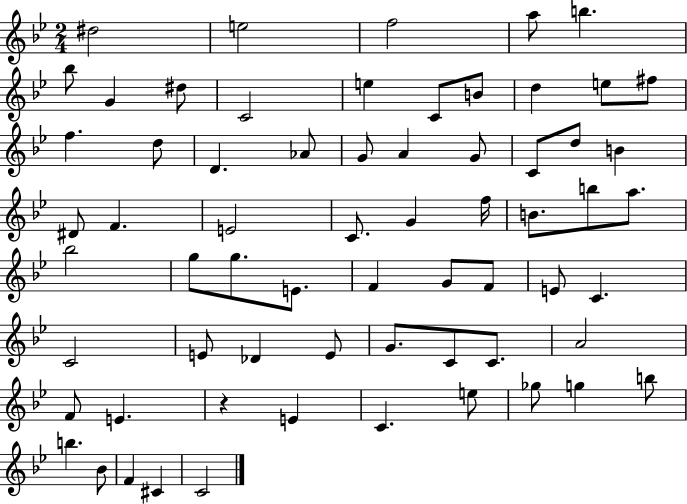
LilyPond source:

{
  \clef treble
  \numericTimeSignature
  \time 2/4
  \key bes \major
  dis''2 | e''2 | f''2 | a''8 b''4. | \break bes''8 g'4 dis''8 | c'2 | e''4 c'8 b'8 | d''4 e''8 fis''8 | \break f''4. d''8 | d'4. aes'8 | g'8 a'4 g'8 | c'8 d''8 b'4 | \break dis'8 f'4. | e'2 | c'8. g'4 f''16 | b'8. b''8 a''8. | \break bes''2 | g''8 g''8. e'8. | f'4 g'8 f'8 | e'8 c'4. | \break c'2 | e'8 des'4 e'8 | g'8. c'8 c'8. | a'2 | \break f'8 e'4. | r4 e'4 | c'4. e''8 | ges''8 g''4 b''8 | \break b''4. bes'8 | f'4 cis'4 | c'2 | \bar "|."
}